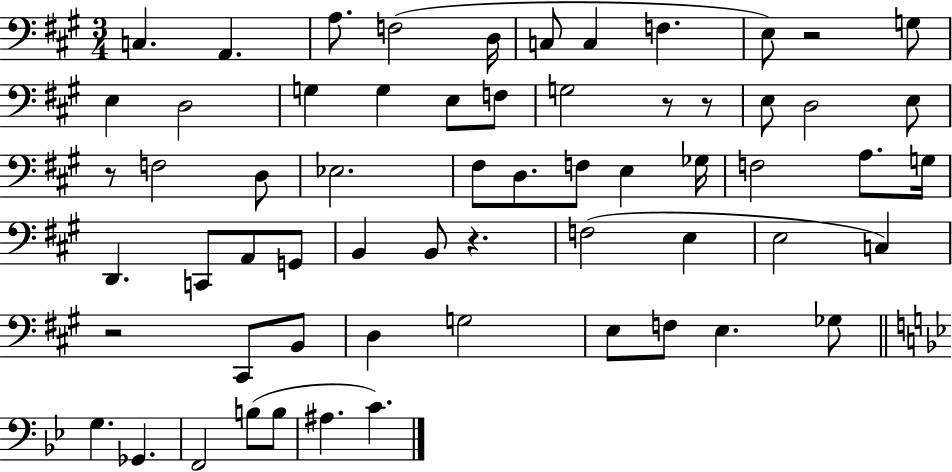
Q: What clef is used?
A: bass